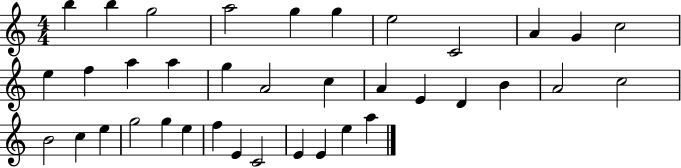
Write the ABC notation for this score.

X:1
T:
M:4/4
L:1/8
K:C
b2 b2 g4 | a4 g2 g2 | e4 C4 | A2 G2 c4 |
e2 f2 a2 a2 | g2 A4 c2 | A2 E2 D2 B2 | A4 c4 |
B4 c2 e2 | g4 g2 e2 | f2 E2 C4 | E2 E2 e2 a2 |]